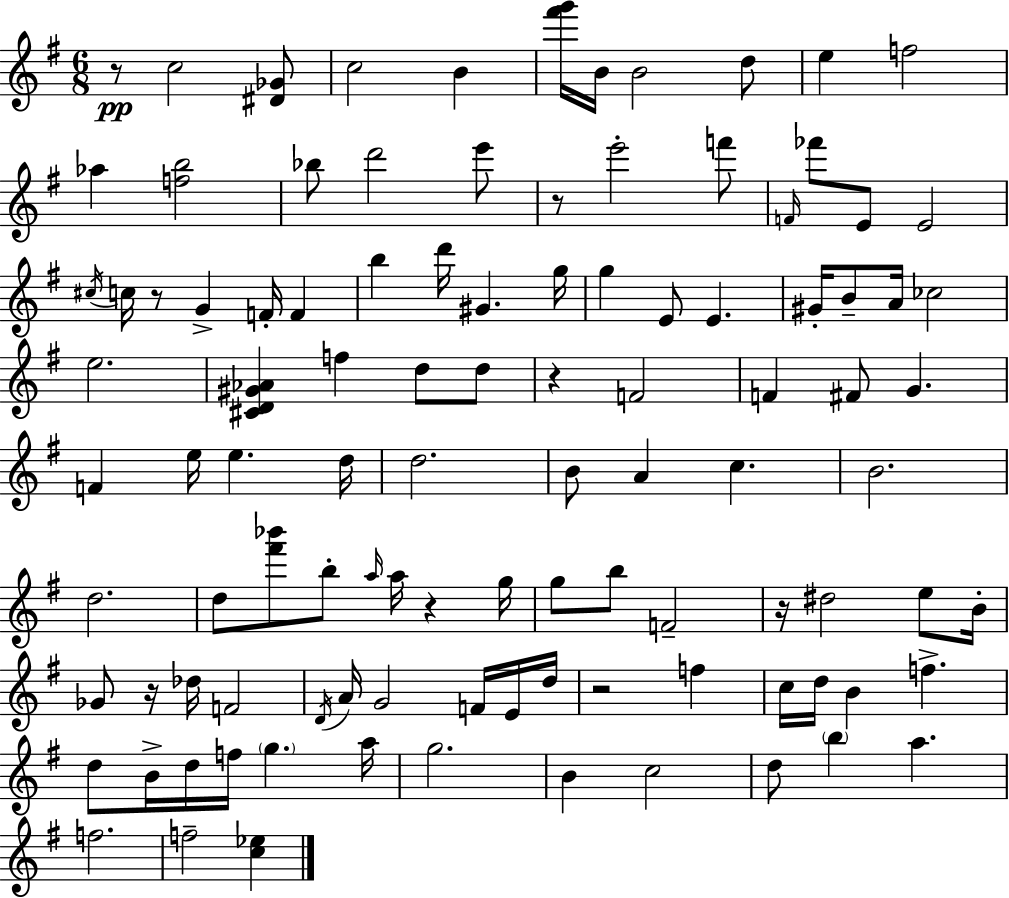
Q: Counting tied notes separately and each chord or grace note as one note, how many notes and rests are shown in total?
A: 105